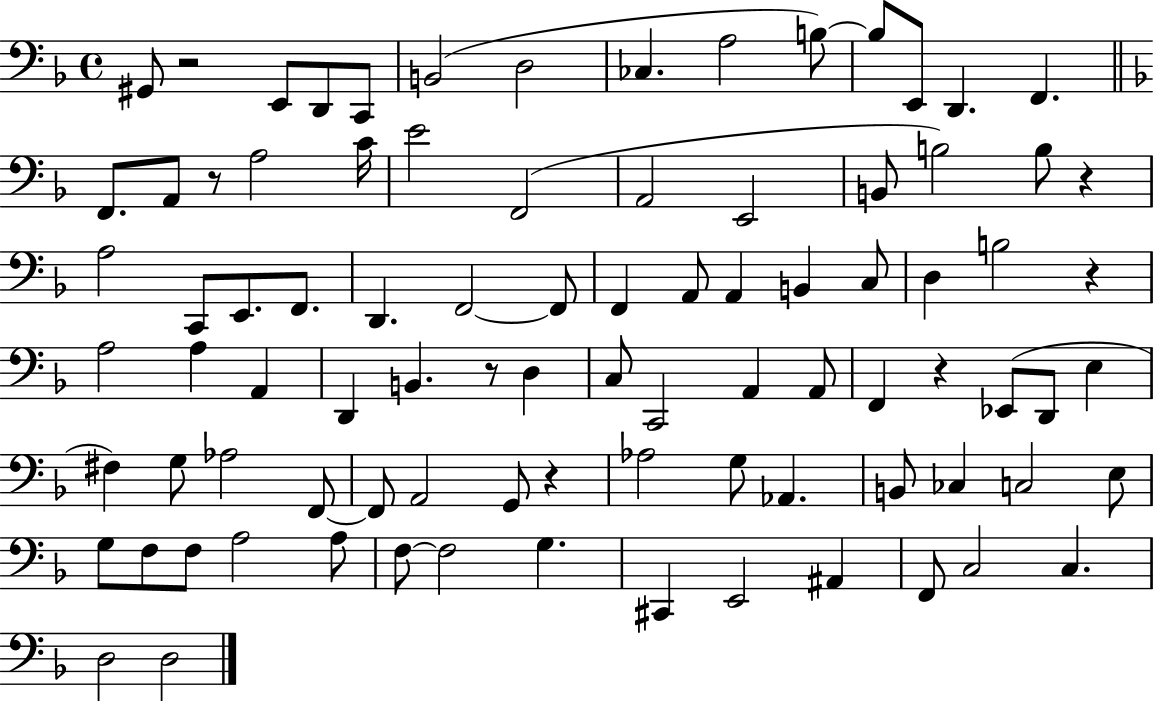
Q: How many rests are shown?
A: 7